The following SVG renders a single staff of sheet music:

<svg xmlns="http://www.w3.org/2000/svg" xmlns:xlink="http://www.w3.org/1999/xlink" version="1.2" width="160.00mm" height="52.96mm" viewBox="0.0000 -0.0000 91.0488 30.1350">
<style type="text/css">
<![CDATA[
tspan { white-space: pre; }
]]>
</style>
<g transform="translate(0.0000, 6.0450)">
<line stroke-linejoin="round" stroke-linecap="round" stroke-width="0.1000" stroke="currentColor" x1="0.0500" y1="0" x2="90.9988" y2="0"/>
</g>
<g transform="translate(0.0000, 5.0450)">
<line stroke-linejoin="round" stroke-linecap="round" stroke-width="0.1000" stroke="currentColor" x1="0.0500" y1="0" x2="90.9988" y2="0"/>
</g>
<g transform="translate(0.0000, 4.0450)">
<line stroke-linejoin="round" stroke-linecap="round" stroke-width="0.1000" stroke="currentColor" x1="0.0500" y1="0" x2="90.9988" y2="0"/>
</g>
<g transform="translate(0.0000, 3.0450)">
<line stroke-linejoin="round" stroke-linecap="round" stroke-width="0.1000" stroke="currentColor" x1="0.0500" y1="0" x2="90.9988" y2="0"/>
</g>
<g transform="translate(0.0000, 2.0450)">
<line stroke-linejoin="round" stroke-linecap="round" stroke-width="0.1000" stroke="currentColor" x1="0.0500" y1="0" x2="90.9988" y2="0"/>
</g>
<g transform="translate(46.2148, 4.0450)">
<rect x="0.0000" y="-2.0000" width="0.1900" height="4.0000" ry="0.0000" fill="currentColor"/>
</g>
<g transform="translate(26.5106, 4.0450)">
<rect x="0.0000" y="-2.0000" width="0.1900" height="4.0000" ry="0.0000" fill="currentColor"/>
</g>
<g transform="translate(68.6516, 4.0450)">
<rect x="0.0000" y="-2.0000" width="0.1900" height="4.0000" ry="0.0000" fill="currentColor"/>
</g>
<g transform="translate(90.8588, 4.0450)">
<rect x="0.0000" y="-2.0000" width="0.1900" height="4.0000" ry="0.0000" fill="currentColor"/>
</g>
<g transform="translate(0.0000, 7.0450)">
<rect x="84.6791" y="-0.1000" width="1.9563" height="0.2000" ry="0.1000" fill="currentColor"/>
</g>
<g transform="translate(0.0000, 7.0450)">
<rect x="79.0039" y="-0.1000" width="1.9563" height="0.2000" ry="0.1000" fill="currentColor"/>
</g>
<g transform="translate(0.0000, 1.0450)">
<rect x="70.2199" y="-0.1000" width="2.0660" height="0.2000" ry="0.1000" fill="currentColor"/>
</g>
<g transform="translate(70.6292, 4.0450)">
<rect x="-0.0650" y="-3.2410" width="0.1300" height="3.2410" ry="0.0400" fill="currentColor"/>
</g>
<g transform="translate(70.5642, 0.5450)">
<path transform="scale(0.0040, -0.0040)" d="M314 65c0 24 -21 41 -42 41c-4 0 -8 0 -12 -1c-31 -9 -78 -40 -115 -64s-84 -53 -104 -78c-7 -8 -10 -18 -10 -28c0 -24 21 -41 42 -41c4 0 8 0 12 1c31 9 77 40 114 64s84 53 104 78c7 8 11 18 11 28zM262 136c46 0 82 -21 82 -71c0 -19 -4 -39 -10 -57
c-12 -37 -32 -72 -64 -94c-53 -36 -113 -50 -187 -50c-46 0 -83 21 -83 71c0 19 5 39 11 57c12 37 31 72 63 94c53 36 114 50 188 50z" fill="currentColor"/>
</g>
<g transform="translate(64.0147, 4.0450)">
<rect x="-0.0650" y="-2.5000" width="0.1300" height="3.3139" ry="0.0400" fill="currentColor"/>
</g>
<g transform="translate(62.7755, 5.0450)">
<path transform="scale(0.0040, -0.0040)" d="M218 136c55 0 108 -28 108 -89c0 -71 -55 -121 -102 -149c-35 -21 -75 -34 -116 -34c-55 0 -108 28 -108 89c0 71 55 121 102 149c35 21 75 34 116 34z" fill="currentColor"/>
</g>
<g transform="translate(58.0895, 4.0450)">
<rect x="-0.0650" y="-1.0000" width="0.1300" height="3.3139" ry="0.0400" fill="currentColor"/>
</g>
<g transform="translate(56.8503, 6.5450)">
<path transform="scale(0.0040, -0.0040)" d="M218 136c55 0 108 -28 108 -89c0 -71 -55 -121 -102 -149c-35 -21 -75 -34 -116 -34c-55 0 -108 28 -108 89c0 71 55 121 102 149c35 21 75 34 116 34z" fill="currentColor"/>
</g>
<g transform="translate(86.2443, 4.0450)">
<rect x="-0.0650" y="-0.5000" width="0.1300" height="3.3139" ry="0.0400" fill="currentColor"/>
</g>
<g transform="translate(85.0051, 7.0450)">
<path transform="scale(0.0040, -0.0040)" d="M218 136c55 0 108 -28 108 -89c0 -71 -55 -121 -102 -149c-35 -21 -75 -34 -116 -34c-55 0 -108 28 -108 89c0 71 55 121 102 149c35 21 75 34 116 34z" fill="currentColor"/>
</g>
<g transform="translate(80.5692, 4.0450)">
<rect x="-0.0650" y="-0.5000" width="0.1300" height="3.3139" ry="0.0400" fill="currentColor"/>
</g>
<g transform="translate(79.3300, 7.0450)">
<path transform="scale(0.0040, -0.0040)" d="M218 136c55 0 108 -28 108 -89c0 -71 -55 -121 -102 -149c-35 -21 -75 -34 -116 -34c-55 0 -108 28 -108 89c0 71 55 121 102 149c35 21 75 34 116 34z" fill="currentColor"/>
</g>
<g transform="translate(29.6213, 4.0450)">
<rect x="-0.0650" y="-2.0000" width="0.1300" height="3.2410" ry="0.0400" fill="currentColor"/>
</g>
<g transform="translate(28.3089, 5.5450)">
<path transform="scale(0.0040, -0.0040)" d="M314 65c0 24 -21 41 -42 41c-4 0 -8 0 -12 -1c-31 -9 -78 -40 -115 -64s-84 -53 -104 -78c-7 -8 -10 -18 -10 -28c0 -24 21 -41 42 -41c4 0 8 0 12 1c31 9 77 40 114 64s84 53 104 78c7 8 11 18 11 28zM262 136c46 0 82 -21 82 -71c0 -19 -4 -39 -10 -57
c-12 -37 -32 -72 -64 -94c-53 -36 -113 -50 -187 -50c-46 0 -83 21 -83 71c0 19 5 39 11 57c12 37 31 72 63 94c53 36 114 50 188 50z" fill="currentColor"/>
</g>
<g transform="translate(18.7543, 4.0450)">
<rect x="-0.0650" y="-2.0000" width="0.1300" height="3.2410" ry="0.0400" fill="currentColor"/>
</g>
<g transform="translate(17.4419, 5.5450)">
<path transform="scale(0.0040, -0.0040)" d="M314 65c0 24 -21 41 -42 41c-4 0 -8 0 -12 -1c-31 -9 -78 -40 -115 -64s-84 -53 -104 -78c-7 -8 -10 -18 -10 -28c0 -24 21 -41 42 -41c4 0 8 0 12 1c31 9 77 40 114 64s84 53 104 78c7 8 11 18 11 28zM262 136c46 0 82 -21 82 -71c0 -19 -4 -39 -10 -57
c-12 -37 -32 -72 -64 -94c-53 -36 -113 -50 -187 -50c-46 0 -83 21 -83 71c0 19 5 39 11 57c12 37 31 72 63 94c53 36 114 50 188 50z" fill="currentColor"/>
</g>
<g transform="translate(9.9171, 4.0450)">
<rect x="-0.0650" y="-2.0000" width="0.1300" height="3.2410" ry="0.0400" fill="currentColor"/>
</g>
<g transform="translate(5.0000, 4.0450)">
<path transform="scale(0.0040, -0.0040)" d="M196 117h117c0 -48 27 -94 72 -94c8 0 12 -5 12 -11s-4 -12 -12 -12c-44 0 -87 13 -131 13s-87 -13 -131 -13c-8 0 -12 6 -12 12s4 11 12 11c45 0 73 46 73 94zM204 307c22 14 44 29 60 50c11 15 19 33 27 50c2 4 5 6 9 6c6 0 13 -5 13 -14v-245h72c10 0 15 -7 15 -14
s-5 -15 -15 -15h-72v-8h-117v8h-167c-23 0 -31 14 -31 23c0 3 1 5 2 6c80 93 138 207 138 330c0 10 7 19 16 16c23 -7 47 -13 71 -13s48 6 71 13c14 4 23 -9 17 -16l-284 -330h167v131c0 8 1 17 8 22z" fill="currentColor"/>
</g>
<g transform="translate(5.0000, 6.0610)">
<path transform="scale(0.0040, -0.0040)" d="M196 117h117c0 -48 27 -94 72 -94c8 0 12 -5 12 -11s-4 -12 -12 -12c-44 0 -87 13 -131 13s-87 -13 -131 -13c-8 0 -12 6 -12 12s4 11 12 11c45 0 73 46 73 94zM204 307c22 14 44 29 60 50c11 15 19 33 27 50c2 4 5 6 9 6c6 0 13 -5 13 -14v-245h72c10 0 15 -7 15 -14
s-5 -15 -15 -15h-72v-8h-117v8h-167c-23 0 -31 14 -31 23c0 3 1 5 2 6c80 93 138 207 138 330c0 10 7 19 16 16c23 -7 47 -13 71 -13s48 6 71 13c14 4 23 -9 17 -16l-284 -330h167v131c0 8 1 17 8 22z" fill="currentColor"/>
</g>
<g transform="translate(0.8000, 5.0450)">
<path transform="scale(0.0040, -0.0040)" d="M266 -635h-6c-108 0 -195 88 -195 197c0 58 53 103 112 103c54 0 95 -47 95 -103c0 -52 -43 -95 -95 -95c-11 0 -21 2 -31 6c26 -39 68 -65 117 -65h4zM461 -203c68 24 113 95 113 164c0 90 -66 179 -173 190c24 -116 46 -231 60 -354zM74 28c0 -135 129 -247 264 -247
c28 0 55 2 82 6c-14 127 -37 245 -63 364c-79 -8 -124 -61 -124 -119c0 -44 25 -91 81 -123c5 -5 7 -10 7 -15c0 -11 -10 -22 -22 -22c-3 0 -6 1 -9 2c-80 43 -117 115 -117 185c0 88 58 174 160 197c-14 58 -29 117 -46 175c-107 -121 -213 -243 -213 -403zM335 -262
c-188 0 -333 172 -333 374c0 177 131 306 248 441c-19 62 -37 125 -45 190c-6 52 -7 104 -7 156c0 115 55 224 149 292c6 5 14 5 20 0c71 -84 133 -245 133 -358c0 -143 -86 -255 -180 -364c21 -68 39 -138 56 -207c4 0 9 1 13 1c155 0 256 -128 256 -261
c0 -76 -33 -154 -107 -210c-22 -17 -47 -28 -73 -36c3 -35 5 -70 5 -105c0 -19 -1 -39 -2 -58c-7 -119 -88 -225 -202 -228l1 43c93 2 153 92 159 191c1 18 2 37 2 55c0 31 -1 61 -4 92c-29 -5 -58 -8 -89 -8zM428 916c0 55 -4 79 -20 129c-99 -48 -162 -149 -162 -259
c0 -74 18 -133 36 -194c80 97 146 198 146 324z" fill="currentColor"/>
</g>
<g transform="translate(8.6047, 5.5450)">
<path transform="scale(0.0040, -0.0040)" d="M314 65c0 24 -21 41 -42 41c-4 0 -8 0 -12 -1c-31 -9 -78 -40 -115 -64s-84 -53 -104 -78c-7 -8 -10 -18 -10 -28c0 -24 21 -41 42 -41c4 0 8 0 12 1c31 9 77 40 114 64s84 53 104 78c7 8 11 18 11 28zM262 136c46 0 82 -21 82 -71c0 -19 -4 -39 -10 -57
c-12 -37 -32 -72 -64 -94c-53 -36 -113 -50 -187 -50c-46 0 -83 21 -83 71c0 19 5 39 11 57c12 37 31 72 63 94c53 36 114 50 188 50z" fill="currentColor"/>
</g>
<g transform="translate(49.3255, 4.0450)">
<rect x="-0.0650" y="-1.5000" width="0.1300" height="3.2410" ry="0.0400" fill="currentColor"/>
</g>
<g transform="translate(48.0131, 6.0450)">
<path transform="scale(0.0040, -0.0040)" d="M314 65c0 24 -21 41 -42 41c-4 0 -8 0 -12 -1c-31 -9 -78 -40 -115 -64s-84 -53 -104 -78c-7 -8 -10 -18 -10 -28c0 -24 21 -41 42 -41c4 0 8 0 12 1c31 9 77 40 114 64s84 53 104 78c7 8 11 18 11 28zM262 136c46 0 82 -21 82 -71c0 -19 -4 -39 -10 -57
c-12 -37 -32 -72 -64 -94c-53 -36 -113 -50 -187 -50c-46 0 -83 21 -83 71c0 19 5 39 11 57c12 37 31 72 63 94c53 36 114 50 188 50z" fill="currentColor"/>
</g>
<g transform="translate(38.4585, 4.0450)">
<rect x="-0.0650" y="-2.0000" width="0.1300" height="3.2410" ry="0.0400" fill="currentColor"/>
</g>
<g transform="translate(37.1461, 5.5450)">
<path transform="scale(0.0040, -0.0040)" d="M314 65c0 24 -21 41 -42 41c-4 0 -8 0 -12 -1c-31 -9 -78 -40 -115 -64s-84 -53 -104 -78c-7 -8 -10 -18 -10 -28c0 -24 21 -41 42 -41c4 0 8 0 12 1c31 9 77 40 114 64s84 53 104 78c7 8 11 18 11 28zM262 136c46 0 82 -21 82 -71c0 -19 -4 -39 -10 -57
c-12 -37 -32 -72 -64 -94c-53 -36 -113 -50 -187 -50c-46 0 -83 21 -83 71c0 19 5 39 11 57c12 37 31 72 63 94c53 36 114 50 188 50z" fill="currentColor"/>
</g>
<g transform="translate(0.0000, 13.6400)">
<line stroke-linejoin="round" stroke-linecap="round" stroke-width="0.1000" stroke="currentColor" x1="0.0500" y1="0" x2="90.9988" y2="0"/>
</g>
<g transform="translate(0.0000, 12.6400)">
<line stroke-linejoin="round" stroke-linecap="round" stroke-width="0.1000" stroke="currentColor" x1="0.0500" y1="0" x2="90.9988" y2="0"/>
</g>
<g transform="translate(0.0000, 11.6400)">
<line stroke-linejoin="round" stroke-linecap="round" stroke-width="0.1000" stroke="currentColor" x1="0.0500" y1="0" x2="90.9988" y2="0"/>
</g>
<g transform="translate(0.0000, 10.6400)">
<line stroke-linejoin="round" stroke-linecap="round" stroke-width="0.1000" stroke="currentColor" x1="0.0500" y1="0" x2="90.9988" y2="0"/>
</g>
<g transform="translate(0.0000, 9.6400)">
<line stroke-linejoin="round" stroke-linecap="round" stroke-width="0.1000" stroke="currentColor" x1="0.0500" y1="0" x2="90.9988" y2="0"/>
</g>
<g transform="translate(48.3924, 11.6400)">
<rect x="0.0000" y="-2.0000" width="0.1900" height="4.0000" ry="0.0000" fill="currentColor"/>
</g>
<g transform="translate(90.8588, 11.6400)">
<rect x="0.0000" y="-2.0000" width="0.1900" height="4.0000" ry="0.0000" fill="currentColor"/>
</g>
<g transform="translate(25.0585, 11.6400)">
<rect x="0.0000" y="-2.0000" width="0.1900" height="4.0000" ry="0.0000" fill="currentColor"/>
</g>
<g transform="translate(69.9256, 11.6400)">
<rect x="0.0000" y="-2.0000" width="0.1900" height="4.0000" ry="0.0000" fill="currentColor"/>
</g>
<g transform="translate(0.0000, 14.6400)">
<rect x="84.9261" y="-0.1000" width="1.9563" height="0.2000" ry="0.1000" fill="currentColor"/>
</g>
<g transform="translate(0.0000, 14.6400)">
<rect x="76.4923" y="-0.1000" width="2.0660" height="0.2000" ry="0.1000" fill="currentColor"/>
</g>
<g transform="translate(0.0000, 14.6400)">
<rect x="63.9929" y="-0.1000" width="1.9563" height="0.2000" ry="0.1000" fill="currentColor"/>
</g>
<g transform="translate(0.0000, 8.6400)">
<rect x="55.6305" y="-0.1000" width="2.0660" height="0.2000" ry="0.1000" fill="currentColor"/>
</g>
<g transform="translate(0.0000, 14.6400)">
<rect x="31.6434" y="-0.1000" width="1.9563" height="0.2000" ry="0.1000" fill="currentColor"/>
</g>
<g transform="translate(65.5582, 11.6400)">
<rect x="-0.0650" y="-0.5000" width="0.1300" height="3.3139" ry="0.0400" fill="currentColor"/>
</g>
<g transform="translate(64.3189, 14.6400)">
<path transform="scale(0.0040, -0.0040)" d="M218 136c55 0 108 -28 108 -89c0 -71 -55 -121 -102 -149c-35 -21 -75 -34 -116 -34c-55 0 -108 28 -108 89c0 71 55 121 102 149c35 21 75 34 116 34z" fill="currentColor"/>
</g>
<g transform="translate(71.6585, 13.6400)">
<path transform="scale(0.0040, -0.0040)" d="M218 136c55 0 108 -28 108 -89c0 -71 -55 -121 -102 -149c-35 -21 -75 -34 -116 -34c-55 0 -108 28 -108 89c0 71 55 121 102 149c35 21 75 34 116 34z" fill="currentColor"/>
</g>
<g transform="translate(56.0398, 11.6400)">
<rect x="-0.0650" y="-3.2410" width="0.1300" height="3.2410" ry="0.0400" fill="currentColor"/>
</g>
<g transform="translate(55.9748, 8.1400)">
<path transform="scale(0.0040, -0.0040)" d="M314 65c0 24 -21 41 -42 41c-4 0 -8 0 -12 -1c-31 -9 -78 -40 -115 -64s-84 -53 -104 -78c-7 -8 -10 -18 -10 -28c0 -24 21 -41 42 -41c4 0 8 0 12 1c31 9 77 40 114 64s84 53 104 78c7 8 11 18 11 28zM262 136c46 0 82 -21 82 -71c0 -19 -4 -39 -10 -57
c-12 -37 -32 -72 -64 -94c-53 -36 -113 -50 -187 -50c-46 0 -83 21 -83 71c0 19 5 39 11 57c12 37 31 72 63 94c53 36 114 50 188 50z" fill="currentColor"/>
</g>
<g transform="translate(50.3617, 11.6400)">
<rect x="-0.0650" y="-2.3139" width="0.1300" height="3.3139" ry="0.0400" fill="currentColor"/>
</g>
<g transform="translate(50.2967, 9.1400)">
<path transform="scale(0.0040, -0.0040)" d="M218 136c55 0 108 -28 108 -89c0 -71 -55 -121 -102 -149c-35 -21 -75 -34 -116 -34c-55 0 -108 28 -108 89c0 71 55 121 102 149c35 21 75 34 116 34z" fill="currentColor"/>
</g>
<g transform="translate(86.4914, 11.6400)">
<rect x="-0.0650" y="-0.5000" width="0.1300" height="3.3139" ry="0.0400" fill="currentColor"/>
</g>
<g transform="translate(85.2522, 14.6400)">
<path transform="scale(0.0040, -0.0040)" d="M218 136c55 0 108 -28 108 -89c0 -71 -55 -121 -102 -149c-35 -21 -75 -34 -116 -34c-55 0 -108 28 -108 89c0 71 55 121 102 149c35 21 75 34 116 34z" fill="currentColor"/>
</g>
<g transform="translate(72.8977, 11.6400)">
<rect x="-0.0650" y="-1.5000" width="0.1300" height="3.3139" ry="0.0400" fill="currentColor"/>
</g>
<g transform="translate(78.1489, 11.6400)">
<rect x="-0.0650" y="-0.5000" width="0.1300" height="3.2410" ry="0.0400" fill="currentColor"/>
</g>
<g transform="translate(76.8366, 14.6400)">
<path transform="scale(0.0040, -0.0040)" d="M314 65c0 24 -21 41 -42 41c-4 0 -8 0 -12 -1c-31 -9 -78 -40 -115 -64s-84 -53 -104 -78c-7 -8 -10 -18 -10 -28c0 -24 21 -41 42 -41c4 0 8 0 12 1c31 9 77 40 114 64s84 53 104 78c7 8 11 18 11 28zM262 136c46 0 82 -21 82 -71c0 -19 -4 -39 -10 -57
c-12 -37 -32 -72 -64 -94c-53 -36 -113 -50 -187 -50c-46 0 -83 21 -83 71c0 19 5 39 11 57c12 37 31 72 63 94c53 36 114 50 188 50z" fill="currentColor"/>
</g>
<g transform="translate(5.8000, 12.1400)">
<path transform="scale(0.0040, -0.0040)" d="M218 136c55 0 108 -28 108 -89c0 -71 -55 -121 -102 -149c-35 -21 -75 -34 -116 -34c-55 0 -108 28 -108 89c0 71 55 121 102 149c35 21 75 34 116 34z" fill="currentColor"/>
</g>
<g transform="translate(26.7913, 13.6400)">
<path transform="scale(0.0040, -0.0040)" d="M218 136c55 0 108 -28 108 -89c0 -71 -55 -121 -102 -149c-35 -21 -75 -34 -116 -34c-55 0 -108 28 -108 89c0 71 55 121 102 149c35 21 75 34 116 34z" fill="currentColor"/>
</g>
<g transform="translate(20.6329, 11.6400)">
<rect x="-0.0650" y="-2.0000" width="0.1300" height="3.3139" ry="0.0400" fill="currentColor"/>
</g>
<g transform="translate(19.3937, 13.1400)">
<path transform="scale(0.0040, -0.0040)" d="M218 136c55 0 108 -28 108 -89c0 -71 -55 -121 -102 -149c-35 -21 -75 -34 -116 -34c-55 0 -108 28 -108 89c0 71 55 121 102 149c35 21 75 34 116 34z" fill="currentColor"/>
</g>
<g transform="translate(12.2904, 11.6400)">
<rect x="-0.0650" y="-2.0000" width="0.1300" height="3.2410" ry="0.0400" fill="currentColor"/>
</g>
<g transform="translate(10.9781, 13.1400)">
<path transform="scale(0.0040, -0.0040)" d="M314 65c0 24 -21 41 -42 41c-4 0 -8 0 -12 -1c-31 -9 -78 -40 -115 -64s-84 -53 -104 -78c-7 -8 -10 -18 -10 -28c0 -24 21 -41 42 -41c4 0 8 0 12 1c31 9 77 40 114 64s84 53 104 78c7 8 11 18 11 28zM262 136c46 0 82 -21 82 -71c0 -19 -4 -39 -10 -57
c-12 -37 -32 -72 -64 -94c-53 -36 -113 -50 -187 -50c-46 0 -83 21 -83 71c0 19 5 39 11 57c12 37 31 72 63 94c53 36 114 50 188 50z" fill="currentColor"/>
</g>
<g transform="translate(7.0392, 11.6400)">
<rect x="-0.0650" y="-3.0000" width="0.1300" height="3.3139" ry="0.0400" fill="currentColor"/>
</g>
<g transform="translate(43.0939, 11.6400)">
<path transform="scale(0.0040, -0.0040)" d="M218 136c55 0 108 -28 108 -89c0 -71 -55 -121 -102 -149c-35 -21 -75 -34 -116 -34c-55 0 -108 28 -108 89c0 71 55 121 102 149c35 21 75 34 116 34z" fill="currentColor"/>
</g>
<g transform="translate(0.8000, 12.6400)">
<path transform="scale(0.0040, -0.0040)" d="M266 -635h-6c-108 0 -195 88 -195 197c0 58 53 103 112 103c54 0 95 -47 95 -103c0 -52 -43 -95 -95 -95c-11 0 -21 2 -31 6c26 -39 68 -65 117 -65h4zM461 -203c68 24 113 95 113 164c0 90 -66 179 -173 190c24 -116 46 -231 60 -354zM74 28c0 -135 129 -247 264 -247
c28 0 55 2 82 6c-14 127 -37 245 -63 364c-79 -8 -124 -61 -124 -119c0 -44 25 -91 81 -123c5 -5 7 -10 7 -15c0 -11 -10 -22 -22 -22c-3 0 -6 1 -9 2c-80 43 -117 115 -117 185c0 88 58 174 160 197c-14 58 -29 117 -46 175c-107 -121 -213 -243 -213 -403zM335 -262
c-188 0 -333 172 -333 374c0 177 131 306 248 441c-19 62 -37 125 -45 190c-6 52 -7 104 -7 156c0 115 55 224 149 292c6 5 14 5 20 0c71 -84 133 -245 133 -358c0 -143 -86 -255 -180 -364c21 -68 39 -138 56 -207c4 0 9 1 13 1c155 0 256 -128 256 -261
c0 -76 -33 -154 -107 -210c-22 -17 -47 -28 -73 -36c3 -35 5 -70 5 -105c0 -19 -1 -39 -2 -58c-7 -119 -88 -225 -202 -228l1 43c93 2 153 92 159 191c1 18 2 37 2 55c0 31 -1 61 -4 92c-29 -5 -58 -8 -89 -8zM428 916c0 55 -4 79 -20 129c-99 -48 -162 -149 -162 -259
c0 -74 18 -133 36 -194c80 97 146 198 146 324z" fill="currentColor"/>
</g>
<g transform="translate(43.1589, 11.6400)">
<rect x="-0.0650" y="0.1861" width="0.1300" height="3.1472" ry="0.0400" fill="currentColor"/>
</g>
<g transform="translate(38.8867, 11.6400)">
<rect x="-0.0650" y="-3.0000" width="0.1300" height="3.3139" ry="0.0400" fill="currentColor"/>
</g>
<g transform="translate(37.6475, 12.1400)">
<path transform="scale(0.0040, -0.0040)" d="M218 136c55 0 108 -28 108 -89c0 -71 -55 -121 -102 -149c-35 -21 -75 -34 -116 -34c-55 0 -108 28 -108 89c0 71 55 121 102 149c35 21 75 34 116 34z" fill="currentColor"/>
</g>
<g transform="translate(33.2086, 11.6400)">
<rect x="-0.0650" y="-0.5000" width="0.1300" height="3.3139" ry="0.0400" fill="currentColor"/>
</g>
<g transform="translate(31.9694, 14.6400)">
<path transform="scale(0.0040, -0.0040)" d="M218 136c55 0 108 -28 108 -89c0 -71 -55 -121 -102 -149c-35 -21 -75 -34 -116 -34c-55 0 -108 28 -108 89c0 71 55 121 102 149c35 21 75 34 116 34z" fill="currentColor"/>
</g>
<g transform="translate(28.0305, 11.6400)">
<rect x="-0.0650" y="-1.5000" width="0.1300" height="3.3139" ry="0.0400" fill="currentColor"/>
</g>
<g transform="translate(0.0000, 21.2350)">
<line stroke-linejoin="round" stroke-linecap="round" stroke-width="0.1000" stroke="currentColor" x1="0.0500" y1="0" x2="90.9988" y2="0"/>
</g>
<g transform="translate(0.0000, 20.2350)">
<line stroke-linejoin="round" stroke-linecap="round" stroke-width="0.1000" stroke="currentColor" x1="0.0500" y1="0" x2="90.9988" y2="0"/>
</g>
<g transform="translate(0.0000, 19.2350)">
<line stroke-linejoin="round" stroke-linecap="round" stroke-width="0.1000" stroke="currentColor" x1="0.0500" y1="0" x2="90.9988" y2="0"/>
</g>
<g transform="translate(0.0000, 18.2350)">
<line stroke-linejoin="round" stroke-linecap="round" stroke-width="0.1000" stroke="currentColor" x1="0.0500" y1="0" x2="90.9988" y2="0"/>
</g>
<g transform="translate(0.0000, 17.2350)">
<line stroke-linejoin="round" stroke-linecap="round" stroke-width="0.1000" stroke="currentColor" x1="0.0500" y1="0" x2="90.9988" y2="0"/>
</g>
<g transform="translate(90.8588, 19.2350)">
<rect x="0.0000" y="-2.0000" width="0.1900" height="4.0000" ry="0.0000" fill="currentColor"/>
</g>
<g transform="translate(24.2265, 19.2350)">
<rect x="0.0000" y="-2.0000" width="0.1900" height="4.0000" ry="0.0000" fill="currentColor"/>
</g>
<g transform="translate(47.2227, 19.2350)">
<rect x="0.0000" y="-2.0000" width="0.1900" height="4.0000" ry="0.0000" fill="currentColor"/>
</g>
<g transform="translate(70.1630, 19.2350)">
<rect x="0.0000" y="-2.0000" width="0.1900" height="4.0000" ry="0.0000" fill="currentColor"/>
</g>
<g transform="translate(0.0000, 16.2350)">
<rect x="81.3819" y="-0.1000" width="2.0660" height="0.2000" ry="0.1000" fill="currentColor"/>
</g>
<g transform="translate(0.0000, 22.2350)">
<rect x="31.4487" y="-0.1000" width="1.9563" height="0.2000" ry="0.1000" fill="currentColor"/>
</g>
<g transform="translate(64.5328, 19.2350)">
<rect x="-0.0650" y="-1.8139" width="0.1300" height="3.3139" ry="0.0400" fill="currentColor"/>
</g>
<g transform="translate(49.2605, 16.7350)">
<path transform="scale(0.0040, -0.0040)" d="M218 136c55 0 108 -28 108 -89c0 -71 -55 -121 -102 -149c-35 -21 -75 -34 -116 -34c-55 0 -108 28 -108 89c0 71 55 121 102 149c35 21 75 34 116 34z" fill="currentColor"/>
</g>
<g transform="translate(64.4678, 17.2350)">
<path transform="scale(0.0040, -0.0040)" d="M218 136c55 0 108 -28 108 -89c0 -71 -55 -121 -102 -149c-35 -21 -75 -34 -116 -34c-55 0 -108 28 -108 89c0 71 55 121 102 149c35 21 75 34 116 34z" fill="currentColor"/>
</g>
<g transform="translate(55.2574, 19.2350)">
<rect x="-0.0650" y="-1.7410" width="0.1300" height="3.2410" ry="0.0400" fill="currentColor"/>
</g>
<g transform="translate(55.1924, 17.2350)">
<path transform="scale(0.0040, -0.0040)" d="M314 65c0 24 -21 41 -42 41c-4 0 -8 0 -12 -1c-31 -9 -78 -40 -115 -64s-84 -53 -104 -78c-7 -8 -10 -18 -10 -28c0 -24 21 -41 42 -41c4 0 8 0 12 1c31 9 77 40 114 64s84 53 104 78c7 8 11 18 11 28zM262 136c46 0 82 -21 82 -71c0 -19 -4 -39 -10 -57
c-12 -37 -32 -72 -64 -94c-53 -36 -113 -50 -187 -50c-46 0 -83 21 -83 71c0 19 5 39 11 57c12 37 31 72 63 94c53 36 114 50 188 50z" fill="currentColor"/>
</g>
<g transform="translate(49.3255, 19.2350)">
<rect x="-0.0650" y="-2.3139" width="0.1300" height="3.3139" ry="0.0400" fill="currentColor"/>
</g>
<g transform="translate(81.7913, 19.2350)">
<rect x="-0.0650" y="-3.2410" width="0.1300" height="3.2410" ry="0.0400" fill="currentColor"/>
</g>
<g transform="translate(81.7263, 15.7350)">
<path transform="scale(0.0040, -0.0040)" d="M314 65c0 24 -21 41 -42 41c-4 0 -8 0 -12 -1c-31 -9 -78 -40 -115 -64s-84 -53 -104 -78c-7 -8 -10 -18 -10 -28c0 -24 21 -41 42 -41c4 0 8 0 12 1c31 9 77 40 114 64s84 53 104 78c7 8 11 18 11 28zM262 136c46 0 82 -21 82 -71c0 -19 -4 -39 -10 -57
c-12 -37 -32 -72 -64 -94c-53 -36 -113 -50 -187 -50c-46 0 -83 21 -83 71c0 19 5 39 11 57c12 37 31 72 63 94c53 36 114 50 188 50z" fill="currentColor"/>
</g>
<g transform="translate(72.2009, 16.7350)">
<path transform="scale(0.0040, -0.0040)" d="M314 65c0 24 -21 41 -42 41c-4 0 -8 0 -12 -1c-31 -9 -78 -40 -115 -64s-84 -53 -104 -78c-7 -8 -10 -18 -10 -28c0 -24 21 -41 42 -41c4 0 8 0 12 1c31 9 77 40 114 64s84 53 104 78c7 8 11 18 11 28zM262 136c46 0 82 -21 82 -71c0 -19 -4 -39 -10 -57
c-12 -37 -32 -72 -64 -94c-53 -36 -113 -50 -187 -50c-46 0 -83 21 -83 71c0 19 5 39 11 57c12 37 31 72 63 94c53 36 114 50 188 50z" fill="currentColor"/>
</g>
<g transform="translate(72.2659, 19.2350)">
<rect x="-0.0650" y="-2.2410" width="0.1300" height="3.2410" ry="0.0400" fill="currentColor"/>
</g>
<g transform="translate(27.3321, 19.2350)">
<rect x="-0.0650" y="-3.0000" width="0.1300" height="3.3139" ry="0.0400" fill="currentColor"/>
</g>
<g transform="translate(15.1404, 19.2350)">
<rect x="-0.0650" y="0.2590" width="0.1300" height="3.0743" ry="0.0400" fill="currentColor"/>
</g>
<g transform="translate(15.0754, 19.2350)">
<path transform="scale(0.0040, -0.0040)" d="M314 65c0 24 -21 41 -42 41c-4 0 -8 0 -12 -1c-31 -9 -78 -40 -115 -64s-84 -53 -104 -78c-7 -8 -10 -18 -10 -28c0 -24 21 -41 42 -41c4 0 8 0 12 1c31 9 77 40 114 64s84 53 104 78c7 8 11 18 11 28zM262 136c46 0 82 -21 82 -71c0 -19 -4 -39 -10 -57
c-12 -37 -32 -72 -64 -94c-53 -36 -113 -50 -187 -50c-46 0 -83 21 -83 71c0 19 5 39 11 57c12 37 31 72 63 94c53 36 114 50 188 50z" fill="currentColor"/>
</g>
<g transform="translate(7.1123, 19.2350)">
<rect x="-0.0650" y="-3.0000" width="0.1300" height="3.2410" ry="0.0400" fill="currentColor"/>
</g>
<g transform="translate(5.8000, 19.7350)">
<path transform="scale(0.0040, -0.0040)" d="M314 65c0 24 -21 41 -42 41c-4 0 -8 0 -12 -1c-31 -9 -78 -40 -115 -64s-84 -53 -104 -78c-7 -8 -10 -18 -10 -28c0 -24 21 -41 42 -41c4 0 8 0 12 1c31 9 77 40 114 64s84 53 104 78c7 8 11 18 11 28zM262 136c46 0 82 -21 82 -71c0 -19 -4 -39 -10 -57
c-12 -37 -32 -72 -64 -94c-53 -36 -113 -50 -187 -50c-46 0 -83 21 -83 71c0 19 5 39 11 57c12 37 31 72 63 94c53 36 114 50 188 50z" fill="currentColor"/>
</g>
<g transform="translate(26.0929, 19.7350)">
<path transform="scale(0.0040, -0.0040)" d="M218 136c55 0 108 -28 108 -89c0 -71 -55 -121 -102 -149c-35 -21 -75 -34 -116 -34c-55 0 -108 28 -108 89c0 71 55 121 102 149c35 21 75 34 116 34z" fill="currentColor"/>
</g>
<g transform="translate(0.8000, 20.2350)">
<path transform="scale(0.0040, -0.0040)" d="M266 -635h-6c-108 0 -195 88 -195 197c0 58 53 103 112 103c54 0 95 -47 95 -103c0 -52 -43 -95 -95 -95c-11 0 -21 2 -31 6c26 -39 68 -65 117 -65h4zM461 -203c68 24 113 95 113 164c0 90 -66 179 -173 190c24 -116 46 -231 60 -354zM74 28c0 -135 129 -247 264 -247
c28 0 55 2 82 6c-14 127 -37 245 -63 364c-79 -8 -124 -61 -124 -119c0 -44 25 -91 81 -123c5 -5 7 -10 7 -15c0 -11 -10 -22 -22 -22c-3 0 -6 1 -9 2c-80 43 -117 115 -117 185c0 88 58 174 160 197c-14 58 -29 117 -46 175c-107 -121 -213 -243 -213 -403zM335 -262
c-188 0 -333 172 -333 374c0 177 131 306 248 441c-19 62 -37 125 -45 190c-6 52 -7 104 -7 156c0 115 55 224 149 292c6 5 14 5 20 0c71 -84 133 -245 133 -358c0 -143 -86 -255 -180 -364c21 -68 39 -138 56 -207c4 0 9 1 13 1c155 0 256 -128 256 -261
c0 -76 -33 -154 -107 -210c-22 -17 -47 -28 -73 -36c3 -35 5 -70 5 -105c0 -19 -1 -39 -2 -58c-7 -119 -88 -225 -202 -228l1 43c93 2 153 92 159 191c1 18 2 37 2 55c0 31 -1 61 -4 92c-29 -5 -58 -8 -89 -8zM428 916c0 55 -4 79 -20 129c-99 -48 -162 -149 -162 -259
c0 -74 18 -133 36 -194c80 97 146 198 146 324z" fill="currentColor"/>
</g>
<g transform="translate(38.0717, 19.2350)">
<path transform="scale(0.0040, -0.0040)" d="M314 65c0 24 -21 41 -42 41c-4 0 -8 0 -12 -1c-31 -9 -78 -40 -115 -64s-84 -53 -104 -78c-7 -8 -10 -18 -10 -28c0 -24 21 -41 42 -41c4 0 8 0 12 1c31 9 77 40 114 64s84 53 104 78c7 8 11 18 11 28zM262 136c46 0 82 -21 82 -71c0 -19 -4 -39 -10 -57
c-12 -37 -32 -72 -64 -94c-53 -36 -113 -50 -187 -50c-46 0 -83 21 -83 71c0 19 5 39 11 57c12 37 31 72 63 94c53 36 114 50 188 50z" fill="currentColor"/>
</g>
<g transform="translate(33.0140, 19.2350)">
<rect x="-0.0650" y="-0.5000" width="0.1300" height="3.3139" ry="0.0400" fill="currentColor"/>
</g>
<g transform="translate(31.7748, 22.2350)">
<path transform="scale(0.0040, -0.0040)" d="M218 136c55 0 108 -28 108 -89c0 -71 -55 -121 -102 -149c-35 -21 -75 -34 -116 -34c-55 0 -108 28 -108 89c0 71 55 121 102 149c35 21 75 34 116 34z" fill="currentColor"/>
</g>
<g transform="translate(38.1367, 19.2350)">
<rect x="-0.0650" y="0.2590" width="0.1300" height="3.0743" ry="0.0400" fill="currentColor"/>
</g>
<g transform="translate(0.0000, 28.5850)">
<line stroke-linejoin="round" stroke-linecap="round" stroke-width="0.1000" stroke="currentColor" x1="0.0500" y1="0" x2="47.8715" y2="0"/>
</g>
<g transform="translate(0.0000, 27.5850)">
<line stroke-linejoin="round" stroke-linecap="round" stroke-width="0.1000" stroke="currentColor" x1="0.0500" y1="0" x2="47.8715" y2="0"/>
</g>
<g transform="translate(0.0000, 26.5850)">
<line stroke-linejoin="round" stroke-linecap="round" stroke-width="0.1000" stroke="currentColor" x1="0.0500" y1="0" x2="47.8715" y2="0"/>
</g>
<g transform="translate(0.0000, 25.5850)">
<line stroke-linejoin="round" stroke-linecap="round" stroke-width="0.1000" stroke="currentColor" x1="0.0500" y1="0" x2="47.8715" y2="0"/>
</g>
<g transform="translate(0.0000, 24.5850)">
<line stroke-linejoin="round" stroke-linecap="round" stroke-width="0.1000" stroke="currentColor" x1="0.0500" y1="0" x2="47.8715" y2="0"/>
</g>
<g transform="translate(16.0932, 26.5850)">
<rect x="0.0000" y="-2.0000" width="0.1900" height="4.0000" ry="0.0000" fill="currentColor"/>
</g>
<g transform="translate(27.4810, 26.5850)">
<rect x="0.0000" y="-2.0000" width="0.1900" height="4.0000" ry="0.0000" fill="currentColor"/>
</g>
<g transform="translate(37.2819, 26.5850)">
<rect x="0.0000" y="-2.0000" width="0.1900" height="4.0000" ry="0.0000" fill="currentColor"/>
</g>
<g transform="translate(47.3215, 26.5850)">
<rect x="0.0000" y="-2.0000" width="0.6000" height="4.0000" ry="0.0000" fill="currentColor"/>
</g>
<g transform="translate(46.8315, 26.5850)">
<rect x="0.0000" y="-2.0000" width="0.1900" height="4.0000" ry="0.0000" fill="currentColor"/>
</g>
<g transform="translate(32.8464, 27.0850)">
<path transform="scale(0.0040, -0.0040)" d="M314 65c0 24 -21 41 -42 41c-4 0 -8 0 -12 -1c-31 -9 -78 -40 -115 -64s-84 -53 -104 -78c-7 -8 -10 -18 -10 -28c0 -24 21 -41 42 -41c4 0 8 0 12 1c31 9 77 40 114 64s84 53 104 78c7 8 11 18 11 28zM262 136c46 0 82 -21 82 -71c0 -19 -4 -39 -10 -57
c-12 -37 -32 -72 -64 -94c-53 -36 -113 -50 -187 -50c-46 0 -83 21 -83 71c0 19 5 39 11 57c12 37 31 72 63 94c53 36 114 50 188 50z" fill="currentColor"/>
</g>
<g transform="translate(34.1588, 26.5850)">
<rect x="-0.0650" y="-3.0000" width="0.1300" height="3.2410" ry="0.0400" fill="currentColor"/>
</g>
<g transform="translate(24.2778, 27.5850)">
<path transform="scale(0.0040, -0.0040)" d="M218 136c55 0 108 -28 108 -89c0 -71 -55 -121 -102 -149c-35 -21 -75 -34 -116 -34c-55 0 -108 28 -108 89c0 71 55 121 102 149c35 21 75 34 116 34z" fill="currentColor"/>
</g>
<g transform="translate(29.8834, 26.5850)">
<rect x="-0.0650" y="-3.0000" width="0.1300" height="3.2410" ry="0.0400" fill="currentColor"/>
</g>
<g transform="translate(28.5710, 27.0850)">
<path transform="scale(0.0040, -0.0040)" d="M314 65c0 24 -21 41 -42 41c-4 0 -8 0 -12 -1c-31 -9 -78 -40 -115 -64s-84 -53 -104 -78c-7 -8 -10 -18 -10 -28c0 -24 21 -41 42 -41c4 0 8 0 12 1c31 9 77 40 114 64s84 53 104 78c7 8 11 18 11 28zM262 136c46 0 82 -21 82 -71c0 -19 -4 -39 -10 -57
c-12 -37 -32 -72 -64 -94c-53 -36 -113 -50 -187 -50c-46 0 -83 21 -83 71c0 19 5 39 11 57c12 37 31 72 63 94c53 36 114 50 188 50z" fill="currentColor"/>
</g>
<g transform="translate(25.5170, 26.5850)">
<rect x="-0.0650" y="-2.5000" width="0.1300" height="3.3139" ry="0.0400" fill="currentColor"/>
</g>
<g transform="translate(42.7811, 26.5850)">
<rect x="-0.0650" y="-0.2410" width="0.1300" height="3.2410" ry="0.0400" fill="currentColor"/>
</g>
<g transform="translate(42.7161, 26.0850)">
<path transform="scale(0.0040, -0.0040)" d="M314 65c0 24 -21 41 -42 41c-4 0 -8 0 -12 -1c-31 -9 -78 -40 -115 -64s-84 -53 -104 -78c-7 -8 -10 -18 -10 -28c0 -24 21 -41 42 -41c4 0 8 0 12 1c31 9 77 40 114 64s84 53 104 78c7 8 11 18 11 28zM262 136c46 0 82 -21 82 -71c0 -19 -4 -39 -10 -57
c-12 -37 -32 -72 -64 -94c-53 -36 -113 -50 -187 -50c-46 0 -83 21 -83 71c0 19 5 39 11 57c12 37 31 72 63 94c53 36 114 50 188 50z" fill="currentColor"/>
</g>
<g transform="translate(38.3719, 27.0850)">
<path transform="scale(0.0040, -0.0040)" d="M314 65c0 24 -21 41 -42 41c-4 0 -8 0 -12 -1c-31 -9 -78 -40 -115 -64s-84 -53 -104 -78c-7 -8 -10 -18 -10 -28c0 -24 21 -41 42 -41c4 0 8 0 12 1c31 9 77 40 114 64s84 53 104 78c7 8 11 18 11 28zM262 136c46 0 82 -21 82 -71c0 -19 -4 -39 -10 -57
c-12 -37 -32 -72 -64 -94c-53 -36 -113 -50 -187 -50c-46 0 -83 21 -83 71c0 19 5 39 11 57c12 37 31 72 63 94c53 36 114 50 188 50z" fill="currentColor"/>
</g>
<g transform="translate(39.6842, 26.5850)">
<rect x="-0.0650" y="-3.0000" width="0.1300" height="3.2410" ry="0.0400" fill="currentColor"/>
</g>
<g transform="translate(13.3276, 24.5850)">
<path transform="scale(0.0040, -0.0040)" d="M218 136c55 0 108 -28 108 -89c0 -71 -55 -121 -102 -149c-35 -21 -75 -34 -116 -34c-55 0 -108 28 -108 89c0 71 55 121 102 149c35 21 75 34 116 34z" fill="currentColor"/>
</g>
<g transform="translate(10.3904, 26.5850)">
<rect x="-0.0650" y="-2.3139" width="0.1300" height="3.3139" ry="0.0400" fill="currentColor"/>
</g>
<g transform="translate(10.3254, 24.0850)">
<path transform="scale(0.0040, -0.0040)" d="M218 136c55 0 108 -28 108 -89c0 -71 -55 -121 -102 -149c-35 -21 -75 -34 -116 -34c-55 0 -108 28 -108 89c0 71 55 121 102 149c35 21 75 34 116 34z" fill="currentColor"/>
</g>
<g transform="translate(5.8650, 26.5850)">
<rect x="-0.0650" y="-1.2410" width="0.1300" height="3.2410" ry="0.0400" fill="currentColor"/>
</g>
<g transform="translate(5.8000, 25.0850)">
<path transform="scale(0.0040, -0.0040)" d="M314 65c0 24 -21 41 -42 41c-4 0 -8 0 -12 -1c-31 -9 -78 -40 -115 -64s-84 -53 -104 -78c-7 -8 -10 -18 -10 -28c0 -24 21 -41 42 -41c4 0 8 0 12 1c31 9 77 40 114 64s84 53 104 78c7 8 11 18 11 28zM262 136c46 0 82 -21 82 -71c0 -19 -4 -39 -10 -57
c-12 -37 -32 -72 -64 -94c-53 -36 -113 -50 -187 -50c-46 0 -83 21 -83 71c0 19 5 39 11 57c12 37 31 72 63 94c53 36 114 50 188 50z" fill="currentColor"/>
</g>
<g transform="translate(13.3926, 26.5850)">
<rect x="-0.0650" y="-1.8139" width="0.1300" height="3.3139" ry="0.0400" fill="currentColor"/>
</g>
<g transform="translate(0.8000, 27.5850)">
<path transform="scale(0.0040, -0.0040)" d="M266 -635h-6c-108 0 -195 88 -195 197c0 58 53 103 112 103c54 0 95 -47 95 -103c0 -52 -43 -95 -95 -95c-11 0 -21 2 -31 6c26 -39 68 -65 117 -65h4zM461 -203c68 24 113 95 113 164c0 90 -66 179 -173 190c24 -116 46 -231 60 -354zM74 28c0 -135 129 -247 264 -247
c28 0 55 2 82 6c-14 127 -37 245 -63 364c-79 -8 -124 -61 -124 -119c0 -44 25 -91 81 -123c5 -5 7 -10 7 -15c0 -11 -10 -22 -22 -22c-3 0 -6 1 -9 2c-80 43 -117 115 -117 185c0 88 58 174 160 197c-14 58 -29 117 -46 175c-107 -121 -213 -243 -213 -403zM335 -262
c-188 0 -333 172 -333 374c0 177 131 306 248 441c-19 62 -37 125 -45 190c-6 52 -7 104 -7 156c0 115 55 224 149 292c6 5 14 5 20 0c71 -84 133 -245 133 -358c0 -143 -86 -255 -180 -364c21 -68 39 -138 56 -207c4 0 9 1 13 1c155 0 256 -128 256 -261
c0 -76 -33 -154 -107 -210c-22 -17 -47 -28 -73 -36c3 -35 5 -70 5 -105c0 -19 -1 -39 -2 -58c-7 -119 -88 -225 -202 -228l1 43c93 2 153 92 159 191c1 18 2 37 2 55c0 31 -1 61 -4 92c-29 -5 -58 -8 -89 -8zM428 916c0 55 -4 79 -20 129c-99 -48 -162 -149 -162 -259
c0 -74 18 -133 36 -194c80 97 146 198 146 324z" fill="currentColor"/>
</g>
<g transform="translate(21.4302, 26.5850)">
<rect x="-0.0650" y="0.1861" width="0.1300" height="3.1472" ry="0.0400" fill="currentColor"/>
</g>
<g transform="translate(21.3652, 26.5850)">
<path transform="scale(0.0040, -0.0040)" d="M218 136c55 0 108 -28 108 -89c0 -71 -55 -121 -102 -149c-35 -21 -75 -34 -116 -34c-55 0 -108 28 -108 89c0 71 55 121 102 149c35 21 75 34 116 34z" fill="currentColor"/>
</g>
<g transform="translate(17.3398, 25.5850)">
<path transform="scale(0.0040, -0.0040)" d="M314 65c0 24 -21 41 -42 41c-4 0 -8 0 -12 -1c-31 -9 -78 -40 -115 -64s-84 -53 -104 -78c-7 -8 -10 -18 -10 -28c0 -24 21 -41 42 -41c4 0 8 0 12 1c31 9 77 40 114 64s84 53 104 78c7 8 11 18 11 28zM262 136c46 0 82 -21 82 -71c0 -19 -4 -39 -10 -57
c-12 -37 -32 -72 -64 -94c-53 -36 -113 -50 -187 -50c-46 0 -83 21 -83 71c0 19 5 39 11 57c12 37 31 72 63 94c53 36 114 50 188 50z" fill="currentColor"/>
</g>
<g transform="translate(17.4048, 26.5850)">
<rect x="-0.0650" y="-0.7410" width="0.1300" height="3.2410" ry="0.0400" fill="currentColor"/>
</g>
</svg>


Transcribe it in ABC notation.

X:1
T:
M:4/4
L:1/8
K:C
F4 F4 | F4 F4 | E4 D2 G2 | b4 C2 C2 |
A2 F4 F2 | E2 C2 A2 B2 | g2 b4 C2 | E2 C4 C2 |
A4 B4 | A2 C2 B4 | g2 f4 f2 | g4 b4 |
e4 g2 f2 | d4 B2 G2 | A4 A4 | A4 c4 |]